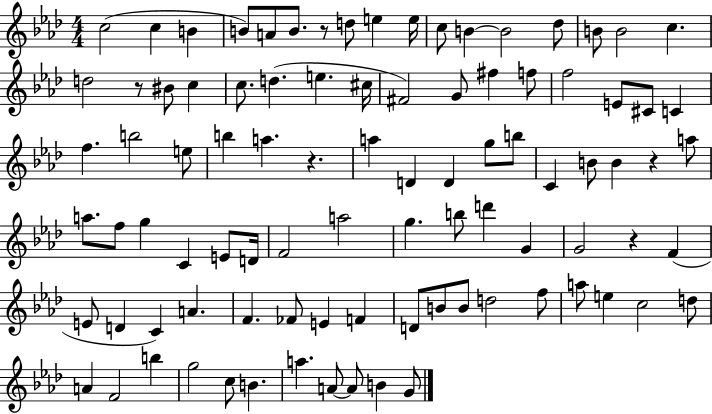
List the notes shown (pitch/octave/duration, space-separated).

C5/h C5/q B4/q B4/e A4/e B4/e. R/e D5/e E5/q E5/s C5/e B4/q B4/h Db5/e B4/e B4/h C5/q. D5/h R/e B#4/e C5/q C5/e. D5/q. E5/q. C#5/s F#4/h G4/e F#5/q F5/e F5/h E4/e C#4/e C4/q F5/q. B5/h E5/e B5/q A5/q. R/q. A5/q D4/q D4/q G5/e B5/e C4/q B4/e B4/q R/q A5/e A5/e. F5/e G5/q C4/q E4/e D4/s F4/h A5/h G5/q. B5/e D6/q G4/q G4/h R/q F4/q E4/e D4/q C4/q A4/q. F4/q. Fb4/e E4/q F4/q D4/e B4/e B4/e D5/h F5/e A5/e E5/q C5/h D5/e A4/q F4/h B5/q G5/h C5/e B4/q. A5/q. A4/e A4/e B4/q G4/e